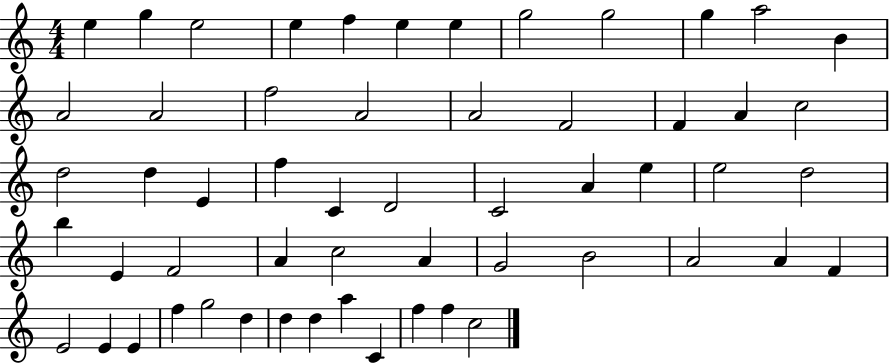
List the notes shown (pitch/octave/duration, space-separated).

E5/q G5/q E5/h E5/q F5/q E5/q E5/q G5/h G5/h G5/q A5/h B4/q A4/h A4/h F5/h A4/h A4/h F4/h F4/q A4/q C5/h D5/h D5/q E4/q F5/q C4/q D4/h C4/h A4/q E5/q E5/h D5/h B5/q E4/q F4/h A4/q C5/h A4/q G4/h B4/h A4/h A4/q F4/q E4/h E4/q E4/q F5/q G5/h D5/q D5/q D5/q A5/q C4/q F5/q F5/q C5/h